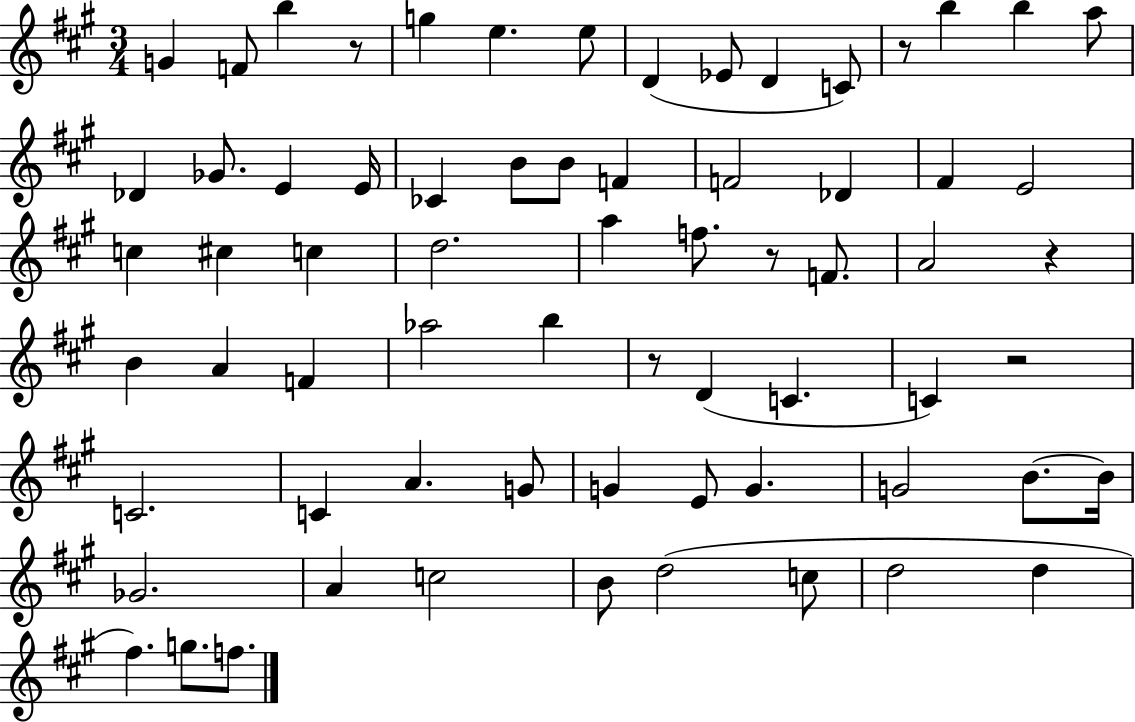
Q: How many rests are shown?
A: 6